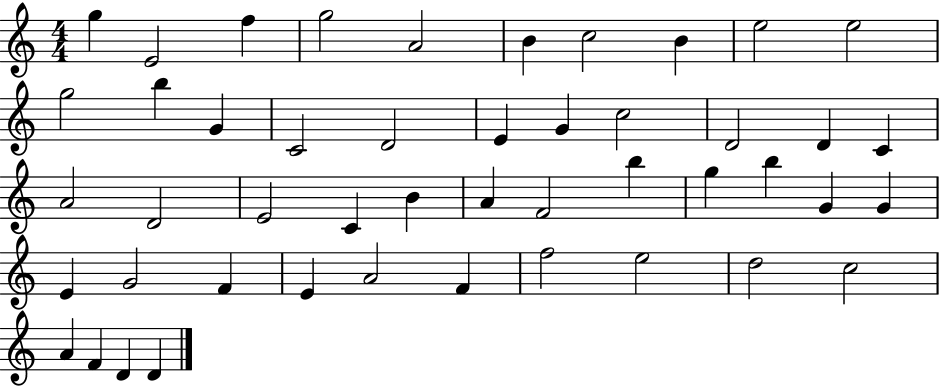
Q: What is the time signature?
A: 4/4